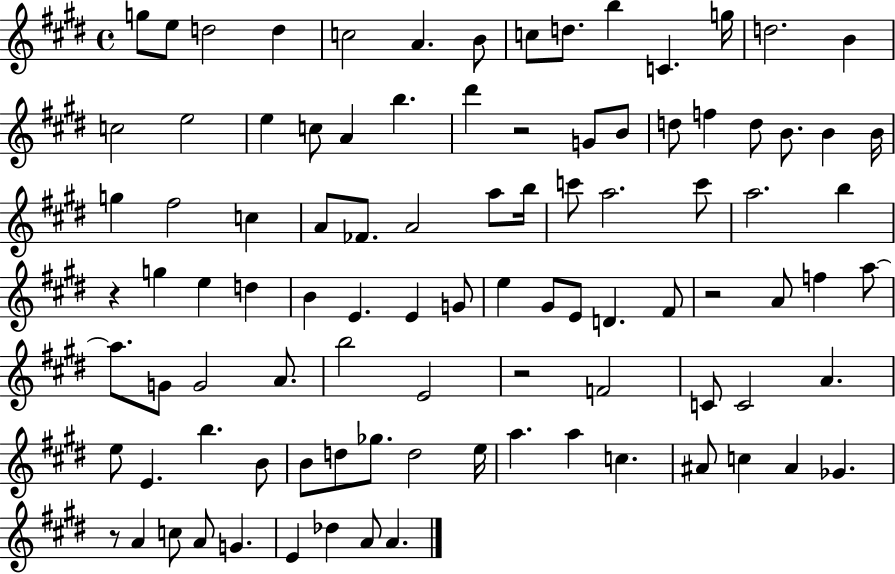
X:1
T:
M:C
L:1/8
K:E
=g e =d4 =d2 | =c4 A3 B | =c =d3/2 b2 =C3 =g/2 | =d6 B2 |
=c4 e4 | e2 =c A2 b3 | d'2 z4 =G B | =d =f2 =d B3/2 B2 B/2 |
=g2 f4 =c2 | A _F3/2 A4 a b/2 | =c' a6 =c' | a6 b2 |
z2 =g2 e2 =d2 | B2 E3 E2 =G | e2 G E =D3 F | z4 A =f2 a- |
a3/2 =G =G4 A3/2 | b4 E4 | z4 =F4 | =C =C4 A3 |
e E3 b3 B | B =d _g3/2 =d4 e/2 | a3 a2 =c3 | ^A =c2 ^A2 _G3 |
z A2 =c A =G3 | E2 _d2 A A3 |]